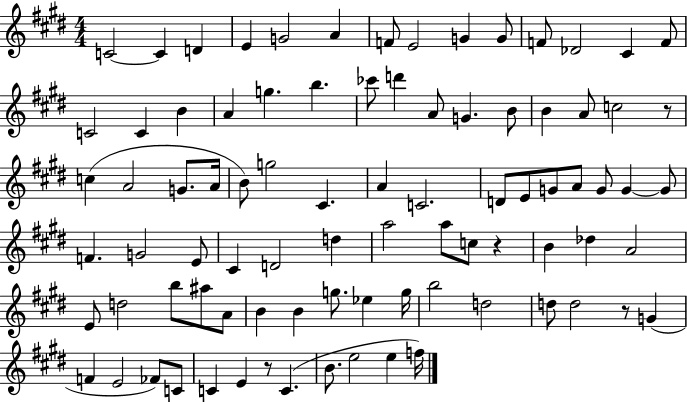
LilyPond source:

{
  \clef treble
  \numericTimeSignature
  \time 4/4
  \key e \major
  c'2~ c'4 d'4 | e'4 g'2 a'4 | f'8 e'2 g'4 g'8 | f'8 des'2 cis'4 f'8 | \break c'2 c'4 b'4 | a'4 g''4. b''4. | ces'''8 d'''4 a'8 g'4. b'8 | b'4 a'8 c''2 r8 | \break c''4( a'2 g'8. a'16 | b'8) g''2 cis'4. | a'4 c'2. | d'8 e'8 g'8 a'8 g'8 g'4~ g'8 | \break f'4. g'2 e'8 | cis'4 d'2 d''4 | a''2 a''8 c''8 r4 | b'4 des''4 a'2 | \break e'8 d''2 b''8 ais''8 a'8 | b'4 b'4 g''8. ees''4 g''16 | b''2 d''2 | d''8 d''2 r8 g'4( | \break f'4 e'2 fes'8) c'8 | c'4 e'4 r8 c'4.( | b'8. e''2 e''4 f''16) | \bar "|."
}